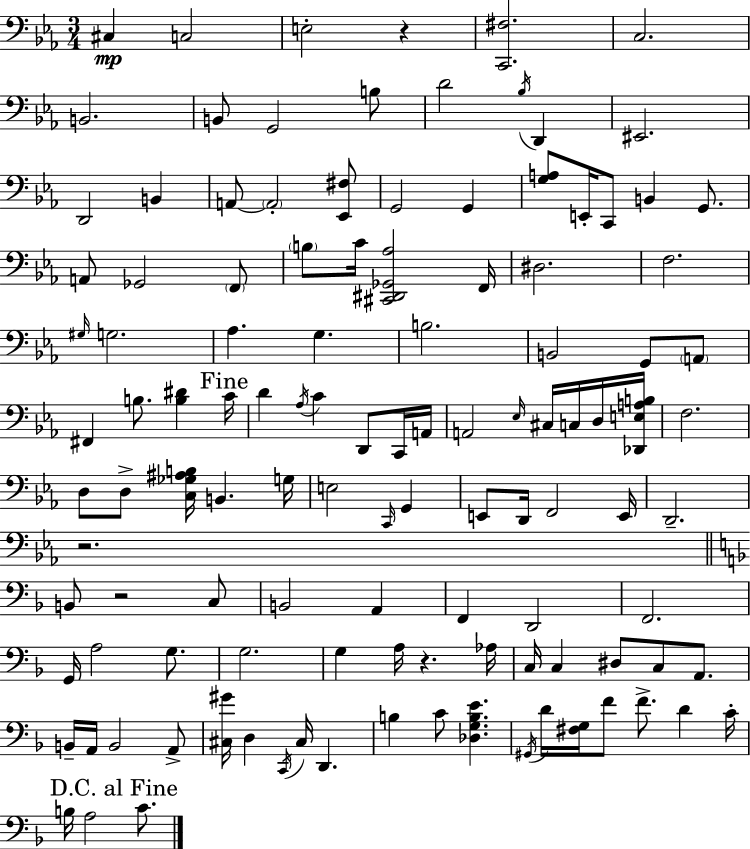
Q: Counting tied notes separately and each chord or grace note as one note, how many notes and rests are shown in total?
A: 117